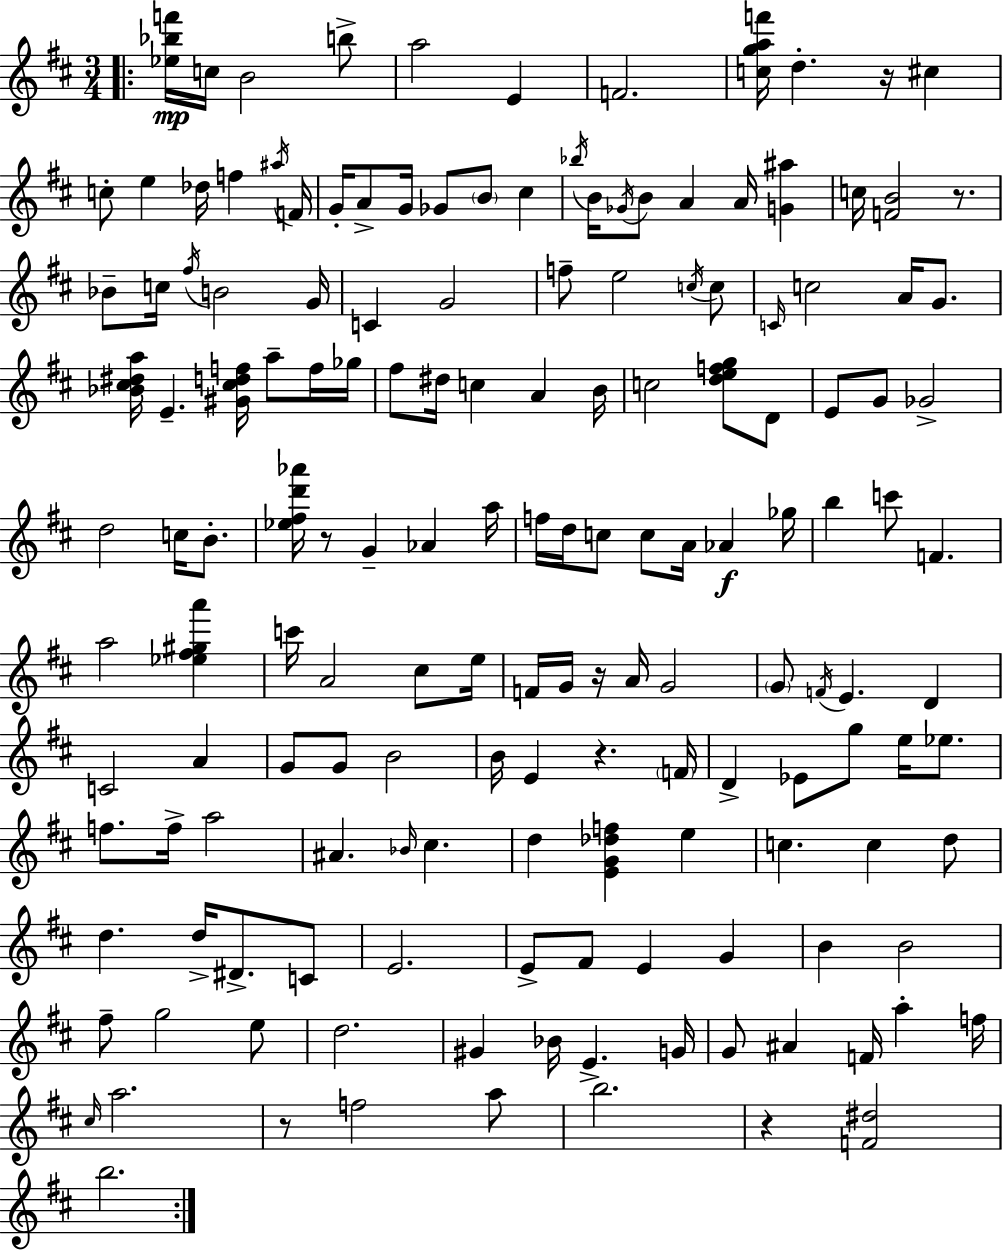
{
  \clef treble
  \numericTimeSignature
  \time 3/4
  \key d \major
  \repeat volta 2 { \bar ".|:" <ees'' bes'' f'''>16\mp c''16 b'2 b''8-> | a''2 e'4 | f'2. | <c'' g'' a'' f'''>16 d''4.-. r16 cis''4 | \break c''8-. e''4 des''16 f''4 \acciaccatura { ais''16 } f'16 | g'16-. a'8-> g'16 ges'8 \parenthesize b'8 cis''4 | \acciaccatura { bes''16 } b'16 \acciaccatura { ges'16 } b'8 a'4 a'16 <g' ais''>4 | c''16 <f' b'>2 r8. | \break bes'8-- c''16 \acciaccatura { fis''16 } b'2 g'16 | c'4 g'2 | f''8-- e''2 \acciaccatura { c''16 } c''8 | \grace { c'16 } c''2 a'16 g'8. | \break <bes' cis'' dis'' a''>16 e'4.-- <gis' cis'' d'' f''>16 a''8-- f''16 ges''16 | fis''8 dis''16 c''4 a'4 b'16 | c''2 <d'' e'' f'' g''>8 d'8 | e'8 g'8 ges'2-> | \break d''2 c''16 b'8.-. | <ees'' fis'' d''' aes'''>16 r8 g'4-- aes'4 a''16 | f''16 d''16 c''8 c''8 a'16 aes'4\f ges''16 | b''4 c'''8 f'4. | \break a''2 <ees'' fis'' gis'' a'''>4 | c'''16 a'2 cis''8 e''16 | f'16 g'16 r16 a'16 g'2 | \parenthesize g'8 \acciaccatura { f'16 } e'4. d'4 | \break c'2 a'4 | g'8 g'8 b'2 | b'16 e'4 r4. \parenthesize f'16 | d'4-> ees'8 g''8 e''16 ees''8. | \break f''8. f''16-> a''2 | ais'4. \grace { bes'16 } cis''4. | d''4 <e' g' des'' f''>4 e''4 | c''4. c''4 d''8 | \break d''4. d''16-> dis'8.-> c'8 | e'2. | e'8-> fis'8 e'4 g'4 | b'4 b'2 | \break fis''8-- g''2 e''8 | d''2. | gis'4 bes'16 e'4.-> g'16 | g'8 ais'4 f'16 a''4-. f''16 | \break \grace { cis''16 } a''2. | r8 f''2 a''8 | b''2. | r4 <f' dis''>2 | \break b''2. | }
}